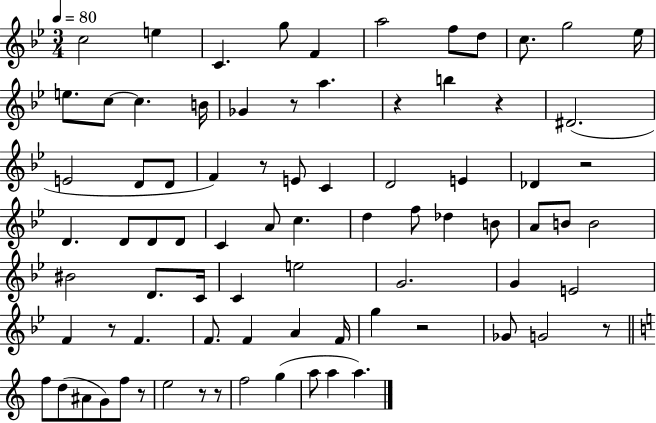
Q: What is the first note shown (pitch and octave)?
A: C5